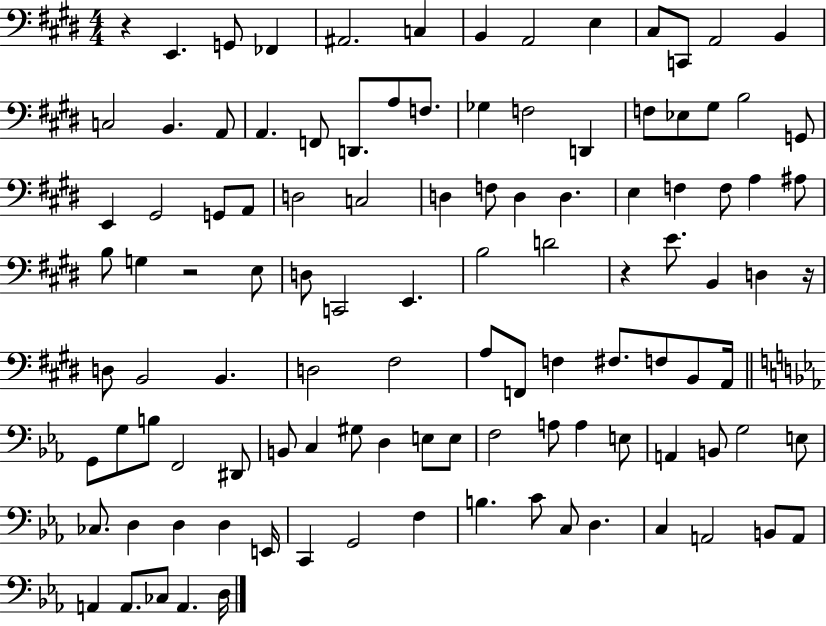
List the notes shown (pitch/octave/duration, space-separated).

R/q E2/q. G2/e Fb2/q A#2/h. C3/q B2/q A2/h E3/q C#3/e C2/e A2/h B2/q C3/h B2/q. A2/e A2/q. F2/e D2/e. A3/e F3/e. Gb3/q F3/h D2/q F3/e Eb3/e G#3/e B3/h G2/e E2/q G#2/h G2/e A2/e D3/h C3/h D3/q F3/e D3/q D3/q. E3/q F3/q F3/e A3/q A#3/e B3/e G3/q R/h E3/e D3/e C2/h E2/q. B3/h D4/h R/q E4/e. B2/q D3/q R/s D3/e B2/h B2/q. D3/h F#3/h A3/e F2/e F3/q F#3/e. F3/e B2/e A2/s G2/e G3/e B3/e F2/h D#2/e B2/e C3/q G#3/e D3/q E3/e E3/e F3/h A3/e A3/q E3/e A2/q B2/e G3/h E3/e Cb3/e. D3/q D3/q D3/q E2/s C2/q G2/h F3/q B3/q. C4/e C3/e D3/q. C3/q A2/h B2/e A2/e A2/q A2/e. Cb3/e A2/q. D3/s